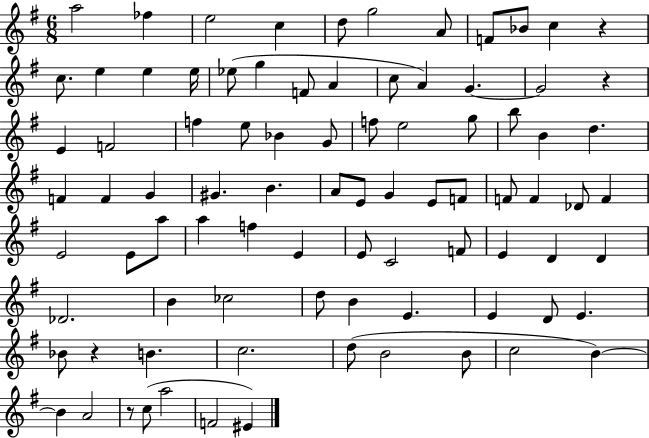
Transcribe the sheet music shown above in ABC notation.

X:1
T:
M:6/8
L:1/8
K:G
a4 _f2 | e4 c2 | d g4 A | =F _B c2 z2 |
c3/2 e2 e2 e/2 | (_e g2 =F A2 | c A2) G3- | G4 z2 |
E2 =F4 | =f2 e _B2 G | =f e4 g | b B2 d3 |
=F2 =F2 G2 | ^G3 B3 | A E G2 E =F | =F =F2 _D =F2 |
E4 E a | a2 =f2 E2 | E C4 =F | E2 D2 D2 |
_D6 | B2 _c4 | d B2 E3 | E2 D E3 |
_B z2 =B3 | c6 | (d B4 B | c4 B2-) |
B2 A4 | z (c a4 | =F4 ^E2) |]